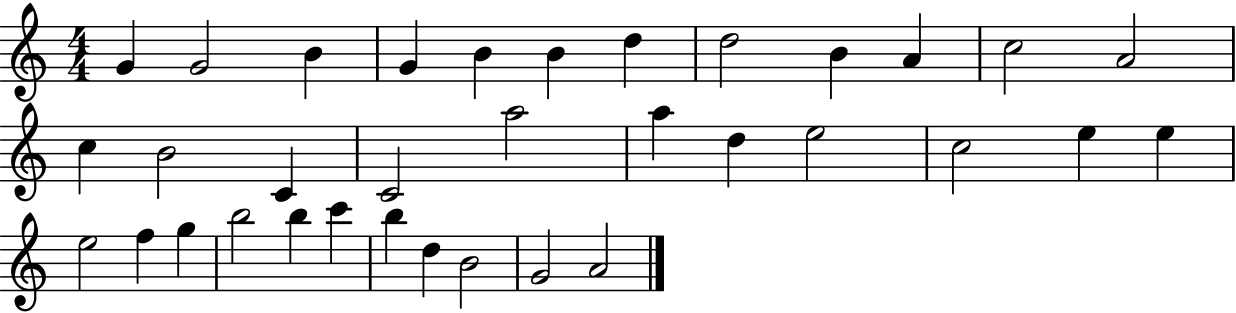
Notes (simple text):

G4/q G4/h B4/q G4/q B4/q B4/q D5/q D5/h B4/q A4/q C5/h A4/h C5/q B4/h C4/q C4/h A5/h A5/q D5/q E5/h C5/h E5/q E5/q E5/h F5/q G5/q B5/h B5/q C6/q B5/q D5/q B4/h G4/h A4/h